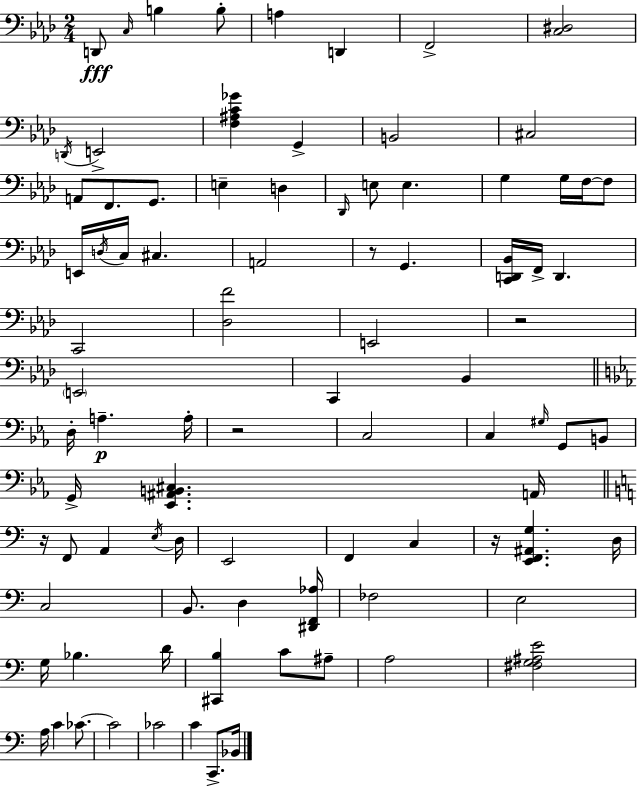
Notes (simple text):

D2/e {C3/s} B3/q B3/e A3/q D2/q F2/h [C3,D#3]/h {D2/s} E2/h [F3,A#3,C4,Gb4]/q G2/q B2/h C#3/h A2/e F2/e. G2/e. E3/q D3/q {Db2/s} E3/e E3/q. G3/q G3/s F3/s F3/e E2/s {D3/s} C3/s C#3/q. A2/h R/e G2/q. [C2,D2,Bb2]/s F2/s D2/q. C2/h [Db3,F4]/h E2/h R/h E2/h C2/q Bb2/q D3/s A3/q. A3/s R/h C3/h C3/q {G#3/s} G2/e B2/e G2/s [Eb2,A#2,B2,C#3]/q. A2/s R/s F2/e A2/q {E3/s} D3/s E2/h F2/q C3/q R/s [E2,F2,A#2,G3]/q. D3/s C3/h B2/e. D3/q [D#2,F2,Ab3]/s Fb3/h E3/h G3/s Bb3/q. D4/s [C#2,B3]/q C4/e A#3/e A3/h [F#3,G3,A#3,E4]/h A3/s C4/q Cb4/e. Cb4/h Cb4/h C4/q C2/e. Bb2/s